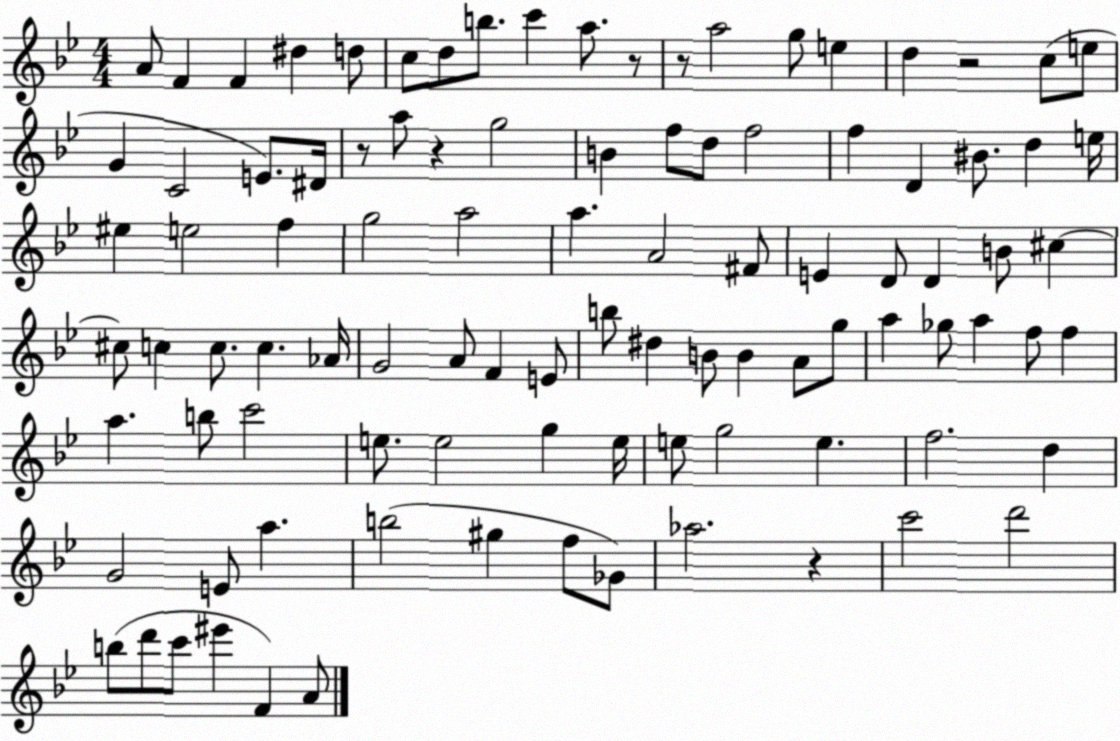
X:1
T:
M:4/4
L:1/8
K:Bb
A F2 F2 ^d2 =d | c d =b3/2 c'2 a3/2 z | z a4 g =e2 | d2 z4 (c =e |
G2 C4 =E3/2) ^D/2 | z a z2 g4 | =B2 f d f4 | f2 D2 ^B3/2 d2 =e/2 |
^e2 =e4 f2 | g4 a4 | a3 A4 ^F | =E2 D D2 =B ^c2- |
^c =c2 =c3/2 =c3 _A/2 | G4 A F2 =E | =b ^d2 =B =B2 A g | a2 _g a2 f f2 |
a3 =b c'4 | =e3/2 =e4 g2 =e/2 | =e g4 =e3 | f6 d2 |
G4 =E a3 | (=b4 ^g2 f _G) | _a6 z2 | c'4 d'4 |
(=b d' c' ^e'2 F2) A |]